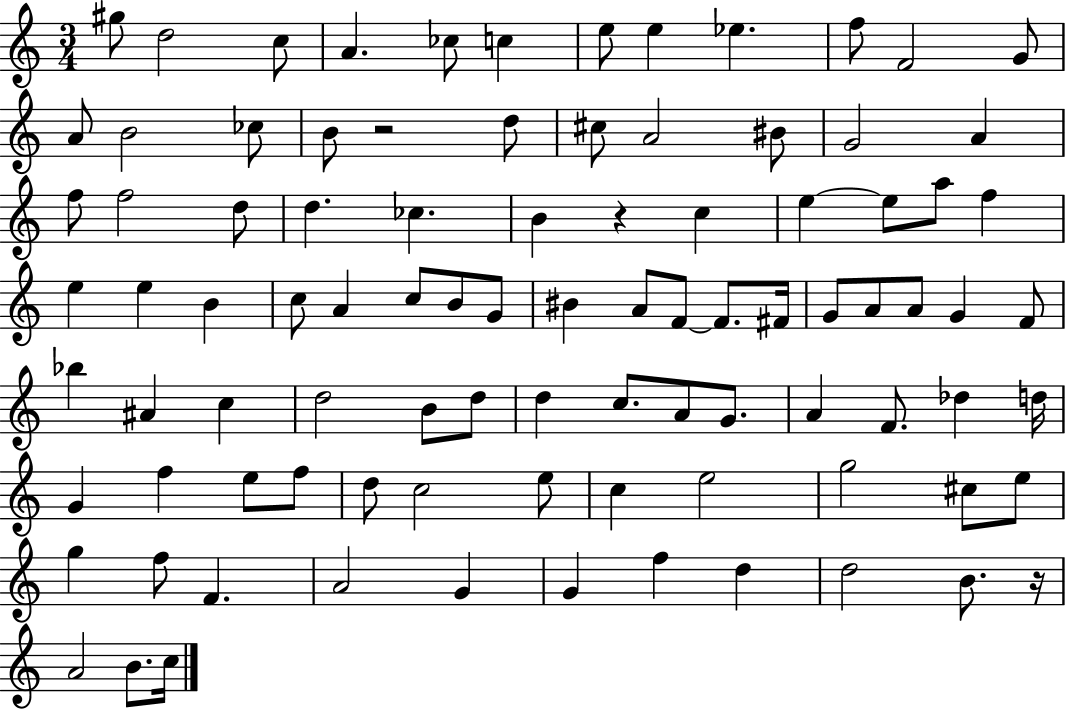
G#5/e D5/h C5/e A4/q. Cb5/e C5/q E5/e E5/q Eb5/q. F5/e F4/h G4/e A4/e B4/h Cb5/e B4/e R/h D5/e C#5/e A4/h B#4/e G4/h A4/q F5/e F5/h D5/e D5/q. Cb5/q. B4/q R/q C5/q E5/q E5/e A5/e F5/q E5/q E5/q B4/q C5/e A4/q C5/e B4/e G4/e B#4/q A4/e F4/e F4/e. F#4/s G4/e A4/e A4/e G4/q F4/e Bb5/q A#4/q C5/q D5/h B4/e D5/e D5/q C5/e. A4/e G4/e. A4/q F4/e. Db5/q D5/s G4/q F5/q E5/e F5/e D5/e C5/h E5/e C5/q E5/h G5/h C#5/e E5/e G5/q F5/e F4/q. A4/h G4/q G4/q F5/q D5/q D5/h B4/e. R/s A4/h B4/e. C5/s